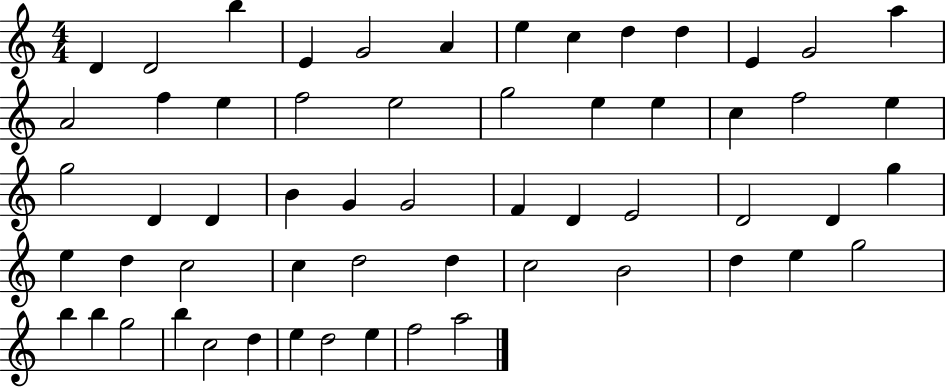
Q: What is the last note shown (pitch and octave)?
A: A5